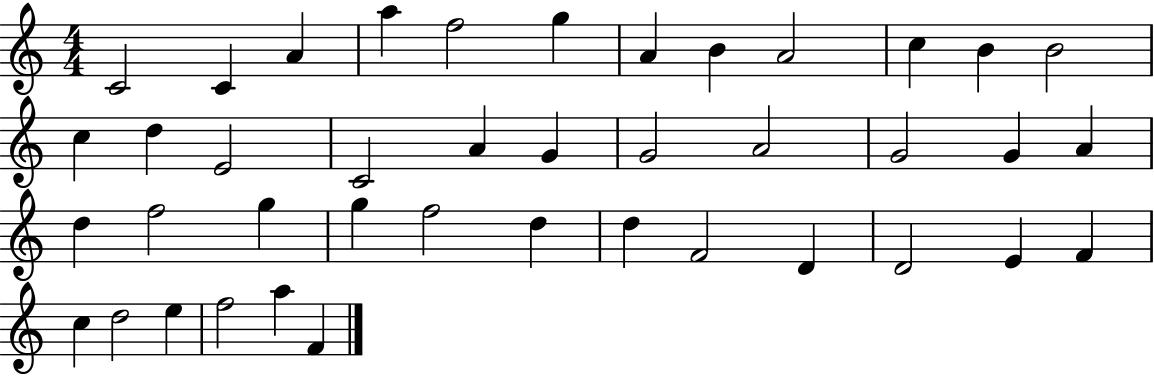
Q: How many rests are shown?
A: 0